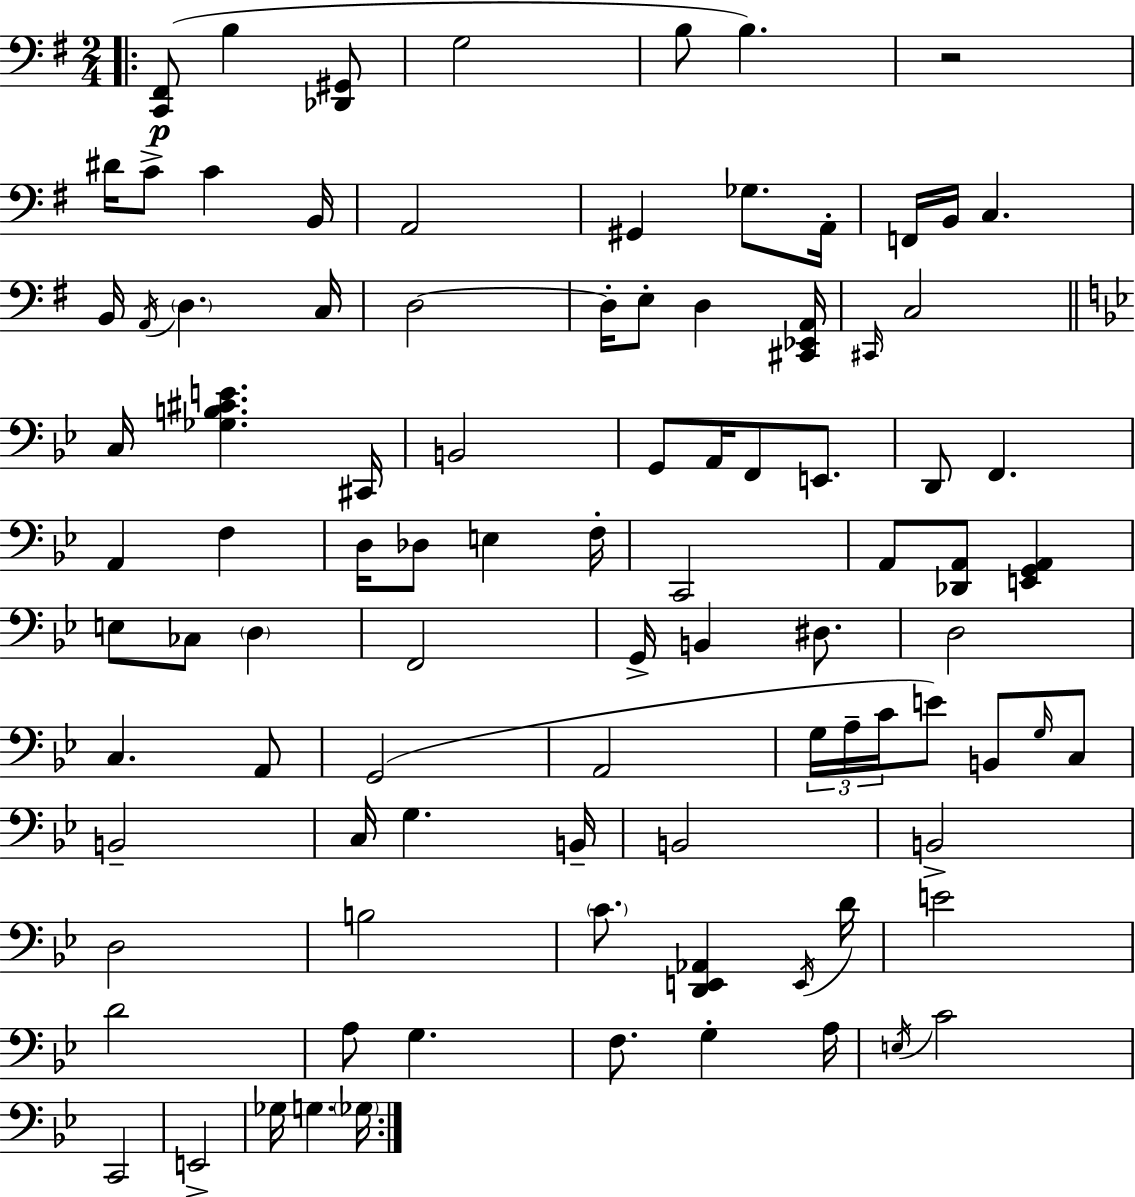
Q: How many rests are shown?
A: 1